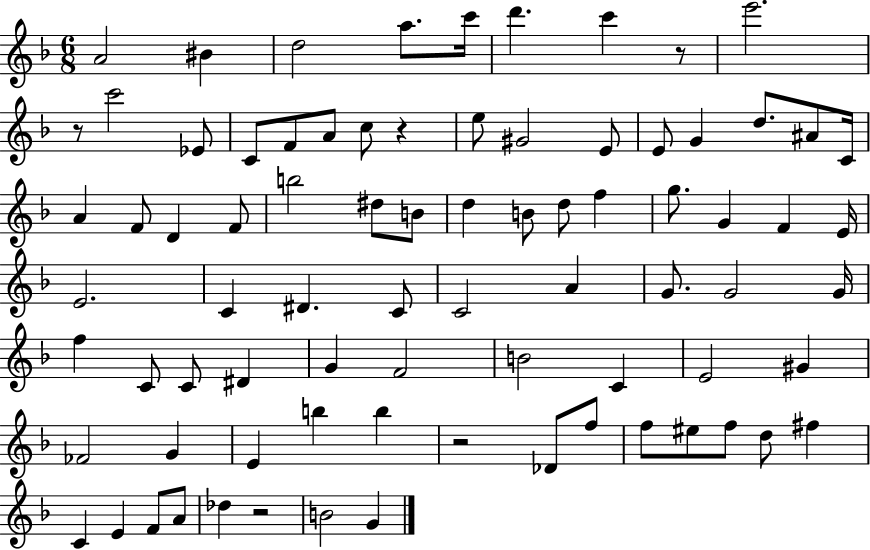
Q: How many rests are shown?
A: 5